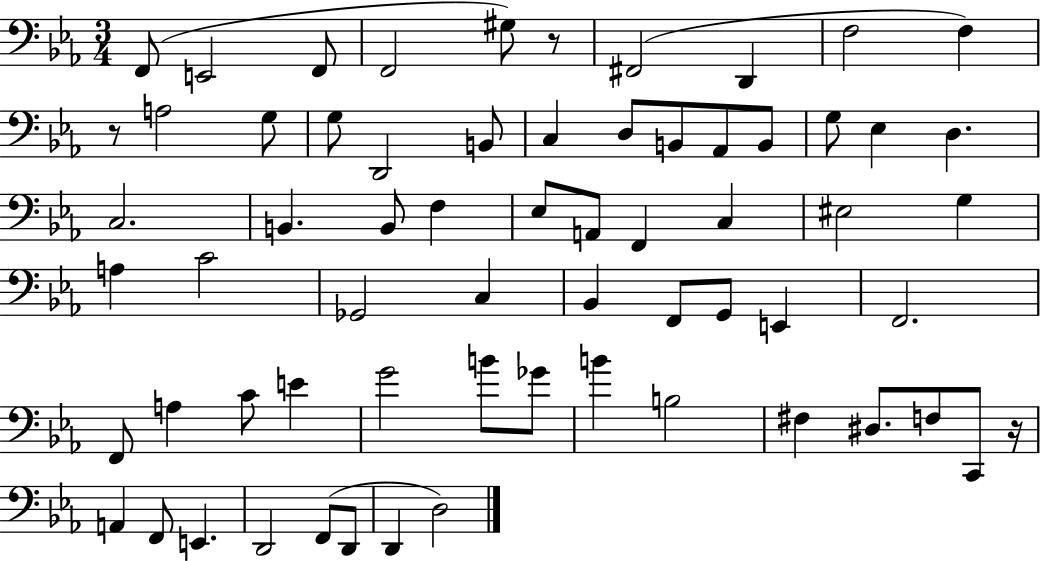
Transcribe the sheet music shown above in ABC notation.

X:1
T:
M:3/4
L:1/8
K:Eb clef=bass
(F,, =E,,4 F,, | F,,4 ^G,) z | (^F,,4 D,,2 | F,4 F,2) |
z =A,4 G, | G, D,,4 =B,, | C,2 D, =B,, A,, =B,, | G, E,2 D,3 |
C,6 | =B,,3 =B,, F,2 | E, =A,, F,,2 C,2 | ^E,4 G,2 |
=A,2 C4 | _G,,4 C,2 | B,,2 F,, G,, =E,,2 | F,,6 |
F,, =A,2 C =E2 | G4 =B _G | =B2 =B,4 | ^F,2 ^D,3/2 =F, C,, z/2 |
=A,,2 F,, =E,,3 | D,,4 (F,, D,, | D,,2 D,4) |]